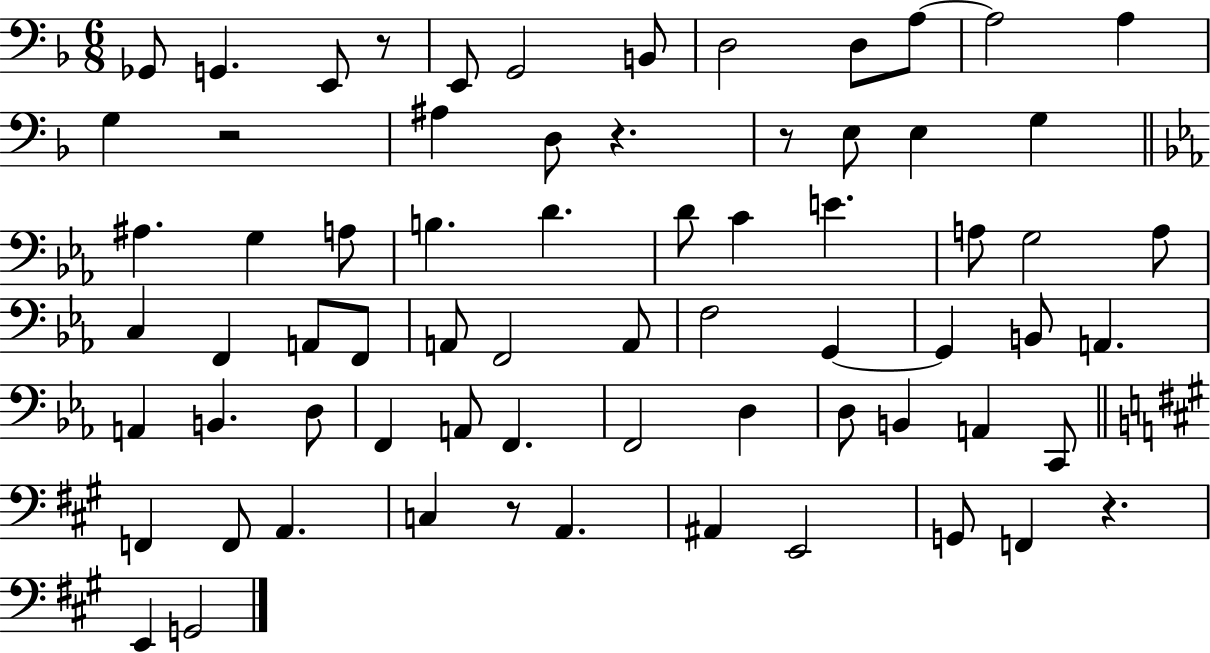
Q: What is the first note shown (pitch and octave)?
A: Gb2